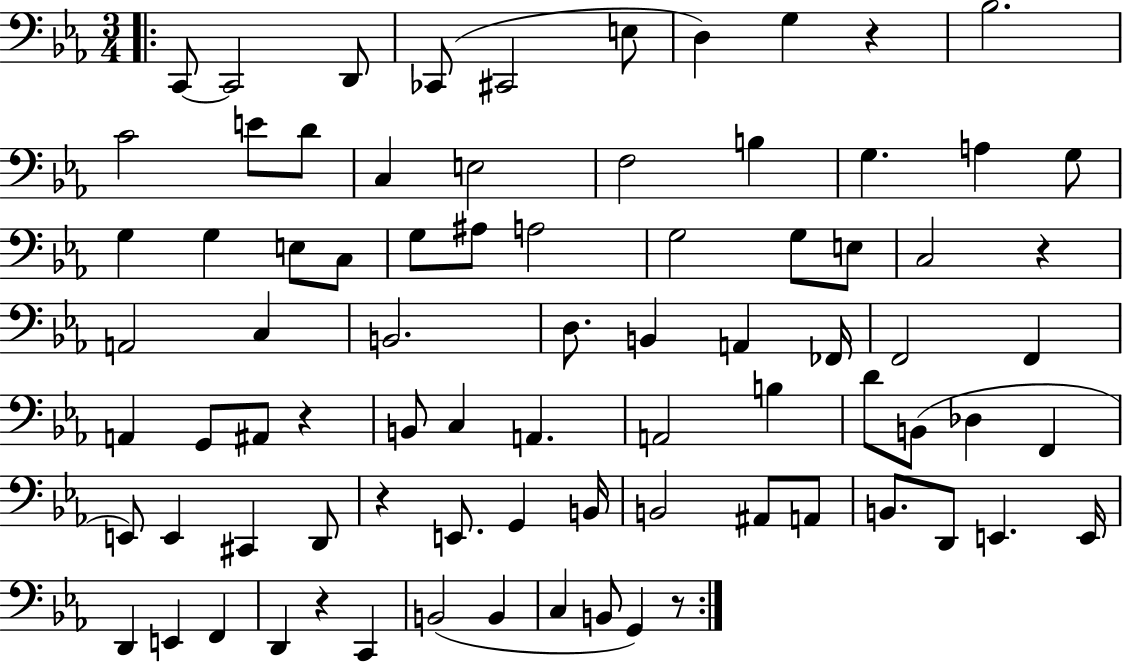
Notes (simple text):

C2/e C2/h D2/e Cb2/e C#2/h E3/e D3/q G3/q R/q Bb3/h. C4/h E4/e D4/e C3/q E3/h F3/h B3/q G3/q. A3/q G3/e G3/q G3/q E3/e C3/e G3/e A#3/e A3/h G3/h G3/e E3/e C3/h R/q A2/h C3/q B2/h. D3/e. B2/q A2/q Fb2/s F2/h F2/q A2/q G2/e A#2/e R/q B2/e C3/q A2/q. A2/h B3/q D4/e B2/e Db3/q F2/q E2/e E2/q C#2/q D2/e R/q E2/e. G2/q B2/s B2/h A#2/e A2/e B2/e. D2/e E2/q. E2/s D2/q E2/q F2/q D2/q R/q C2/q B2/h B2/q C3/q B2/e G2/q R/e